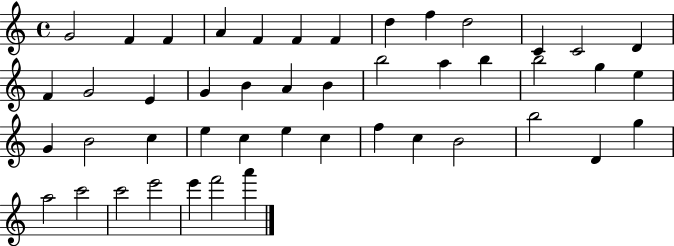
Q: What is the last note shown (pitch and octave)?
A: A6